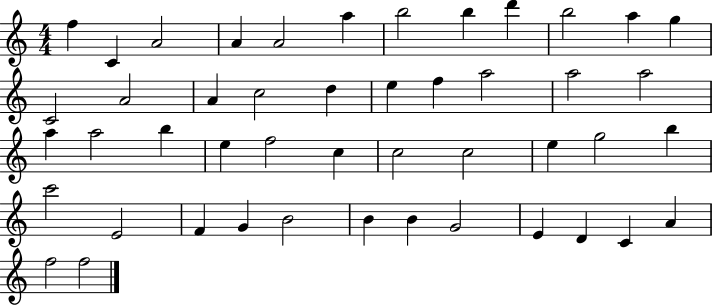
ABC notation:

X:1
T:
M:4/4
L:1/8
K:C
f2 C2 A4 | A2 A4 a2 | b4 b2 d'2 | b4 a2 g2 |
C4 A4 | A2 c4 d2 | e2 f2 a4 | a4 a4 |
a2 a4 b2 | e2 f4 c2 | c4 c4 | e2 g4 b2 |
c'4 E4 | F2 G2 B4 | B2 B2 G4 | E2 D2 C2 A2 |
f4 f4 |]